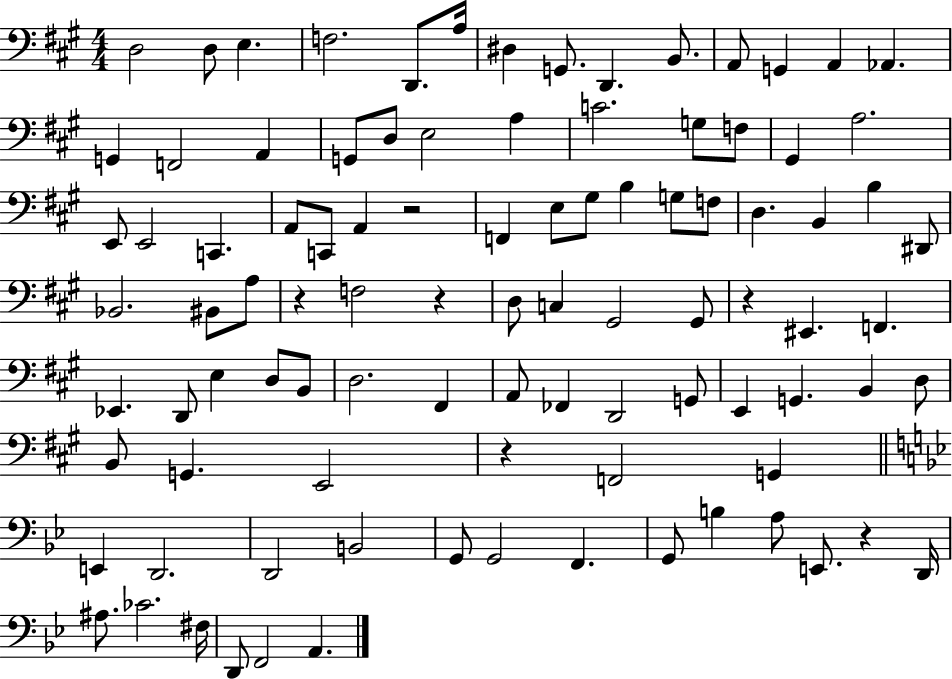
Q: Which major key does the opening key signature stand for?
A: A major